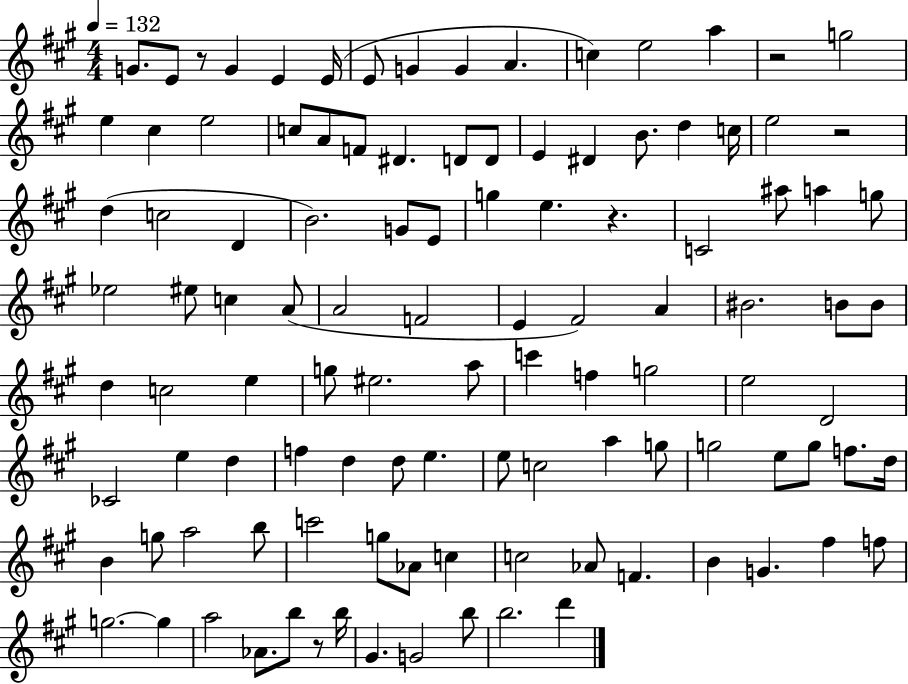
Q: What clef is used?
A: treble